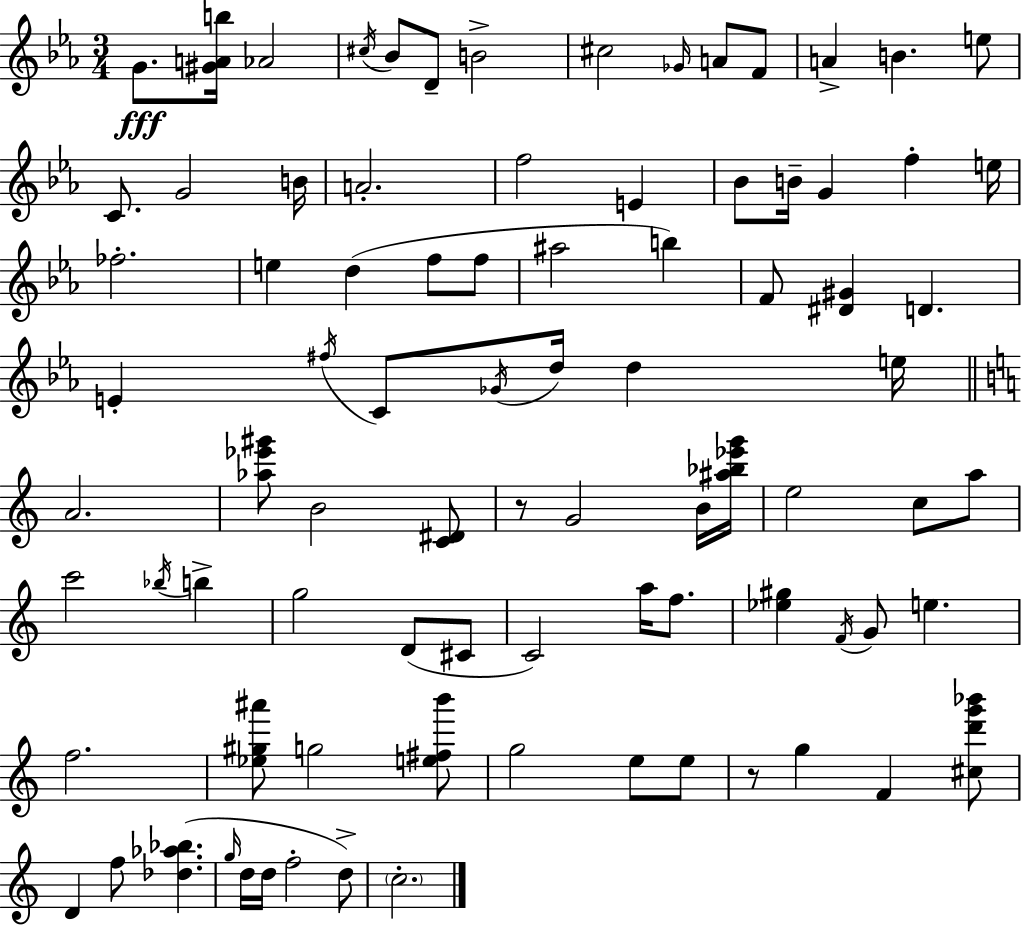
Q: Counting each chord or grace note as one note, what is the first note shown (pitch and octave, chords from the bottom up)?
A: G4